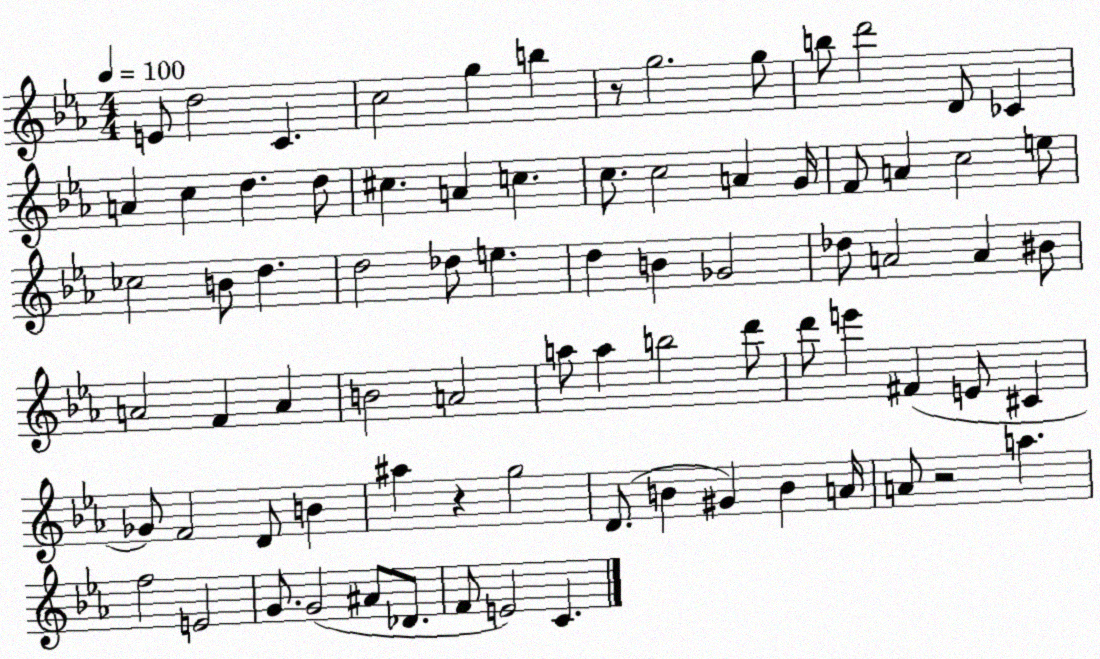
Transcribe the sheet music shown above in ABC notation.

X:1
T:
M:4/4
L:1/8
Q:1/4=100
K:Eb
=E d4 C3 | c4 g2 =b2 | z g6 g | =b d'4 D _C2 |
=A2 c2 d3 d | ^c3 =A2 =c3 | c3/2 c4 =A2 G/2 | F =A2 c4 =e |
_c4 =B d3 | d4 _d =e3 | d2 =B2 _G4 | _d =A4 =A2 ^B |
=A4 F2 =A2 | =B4 =A4 | =a =a2 =b4 d' | d' =e'2 (^F2 =E ^C2 |
_G) F4 D =B2 | ^a2 z2 g4 | (D3/2 =B2 ^G2) =B2 =A/2 | =A z4 =a3 |
f4 =E4 | G3/2 (G4 ^A _D3/2 | F =E4) C3 |]